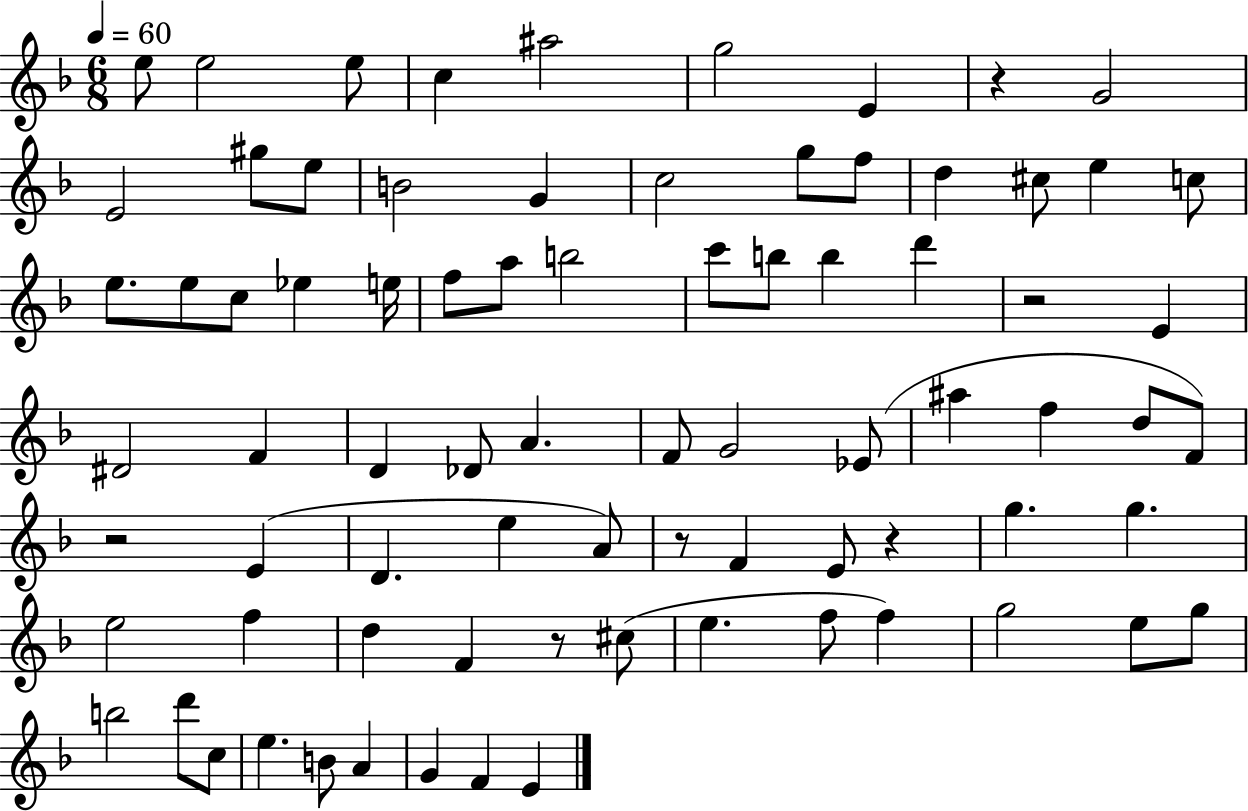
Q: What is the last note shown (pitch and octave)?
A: E4